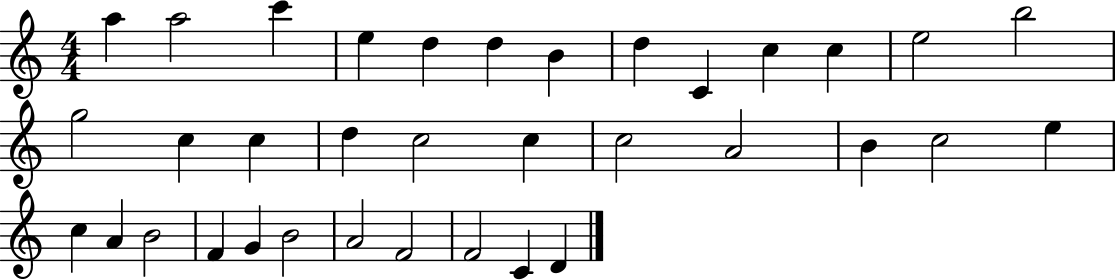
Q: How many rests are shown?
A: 0